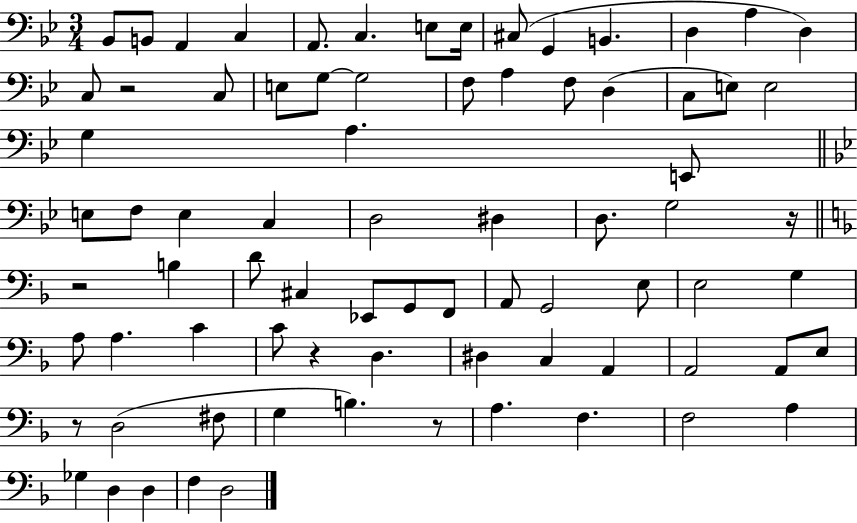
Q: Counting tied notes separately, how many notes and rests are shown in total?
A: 78